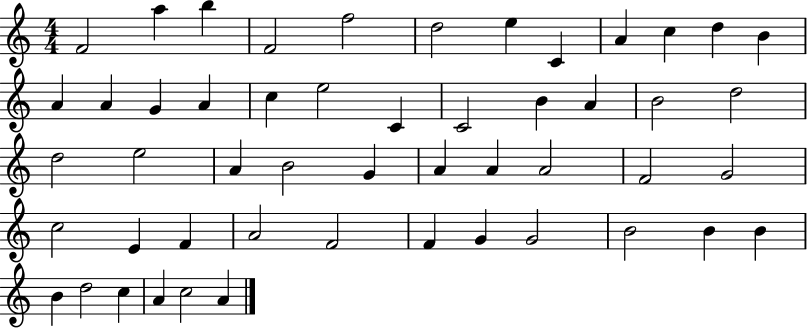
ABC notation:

X:1
T:
M:4/4
L:1/8
K:C
F4 a2 b2 | F4 f4 | d4 e2 C2 | A2 c2 d2 B2 |
A2 A2 G2 A2 | c2 e4 C2 | C4 B2 A2 | B4 d4 |
d4 e4 | A2 B4 G2 | A2 A2 A4 | F4 G4 |
c4 E2 F2 | A4 F4 | F2 G2 G4 | B4 B2 B2 |
B2 d4 c2 | A2 c4 A2 |]